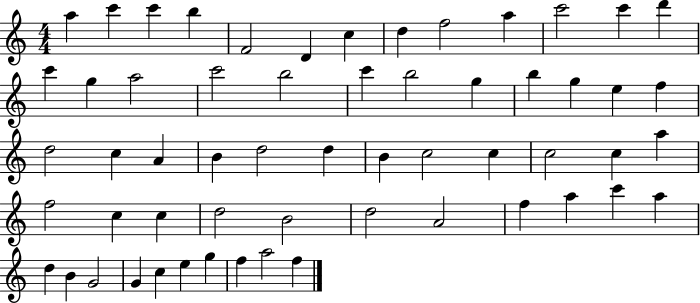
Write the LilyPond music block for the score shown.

{
  \clef treble
  \numericTimeSignature
  \time 4/4
  \key c \major
  a''4 c'''4 c'''4 b''4 | f'2 d'4 c''4 | d''4 f''2 a''4 | c'''2 c'''4 d'''4 | \break c'''4 g''4 a''2 | c'''2 b''2 | c'''4 b''2 g''4 | b''4 g''4 e''4 f''4 | \break d''2 c''4 a'4 | b'4 d''2 d''4 | b'4 c''2 c''4 | c''2 c''4 a''4 | \break f''2 c''4 c''4 | d''2 b'2 | d''2 a'2 | f''4 a''4 c'''4 a''4 | \break d''4 b'4 g'2 | g'4 c''4 e''4 g''4 | f''4 a''2 f''4 | \bar "|."
}